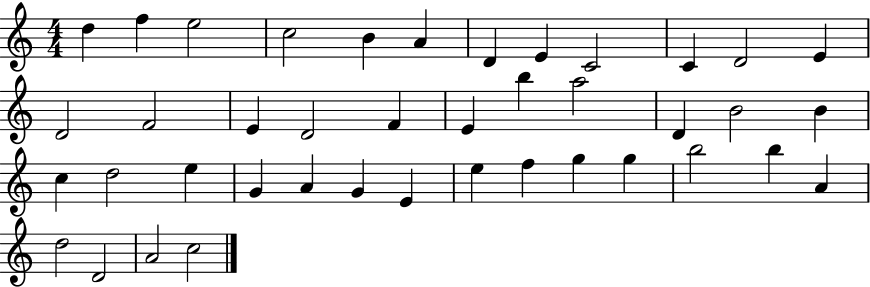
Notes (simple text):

D5/q F5/q E5/h C5/h B4/q A4/q D4/q E4/q C4/h C4/q D4/h E4/q D4/h F4/h E4/q D4/h F4/q E4/q B5/q A5/h D4/q B4/h B4/q C5/q D5/h E5/q G4/q A4/q G4/q E4/q E5/q F5/q G5/q G5/q B5/h B5/q A4/q D5/h D4/h A4/h C5/h